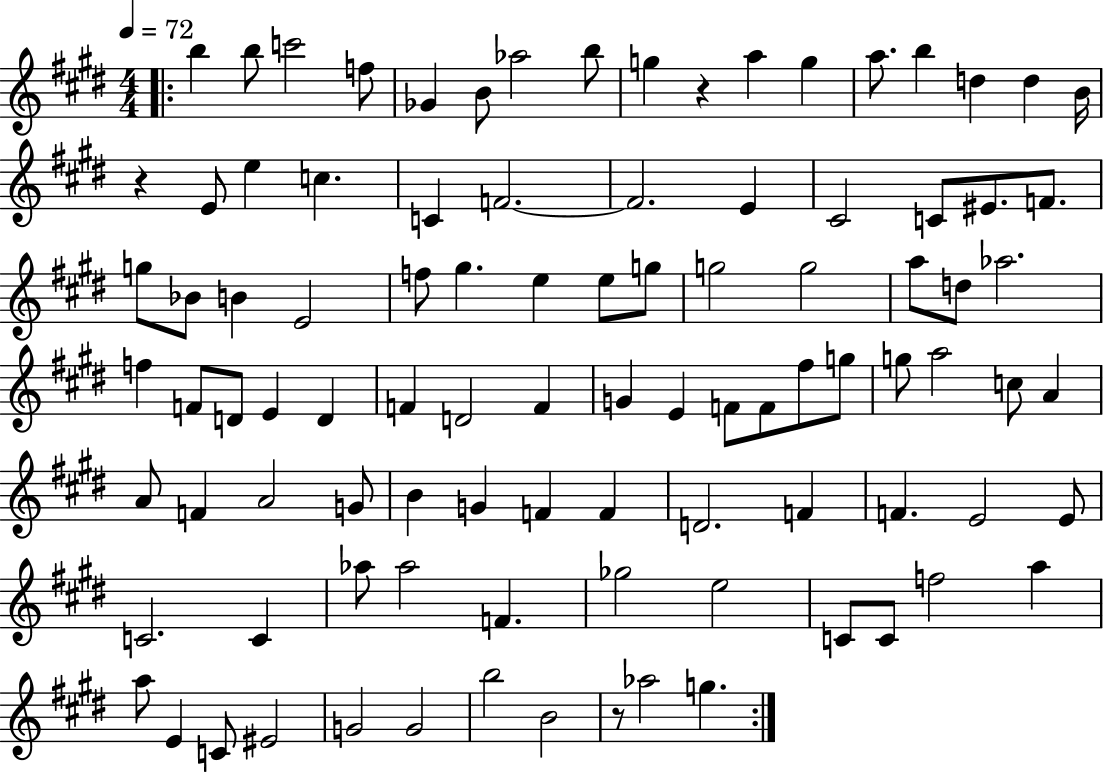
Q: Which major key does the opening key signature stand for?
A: E major